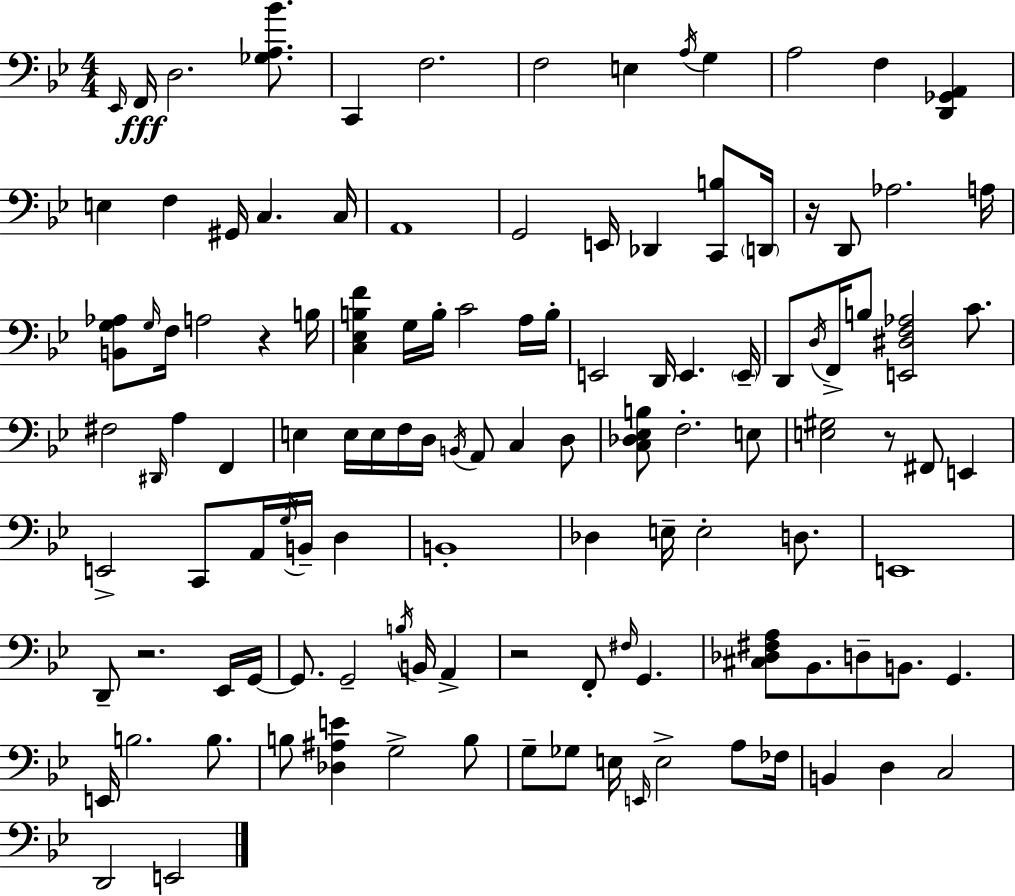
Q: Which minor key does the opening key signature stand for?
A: G minor